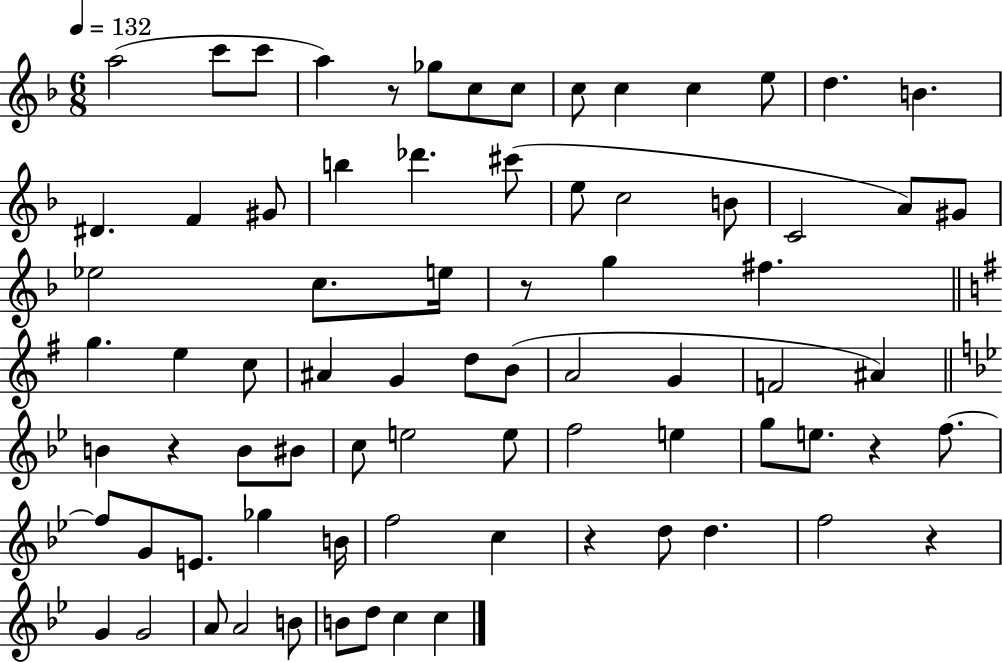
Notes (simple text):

A5/h C6/e C6/e A5/q R/e Gb5/e C5/e C5/e C5/e C5/q C5/q E5/e D5/q. B4/q. D#4/q. F4/q G#4/e B5/q Db6/q. C#6/e E5/e C5/h B4/e C4/h A4/e G#4/e Eb5/h C5/e. E5/s R/e G5/q F#5/q. G5/q. E5/q C5/e A#4/q G4/q D5/e B4/e A4/h G4/q F4/h A#4/q B4/q R/q B4/e B#4/e C5/e E5/h E5/e F5/h E5/q G5/e E5/e. R/q F5/e. F5/e G4/e E4/e. Gb5/q B4/s F5/h C5/q R/q D5/e D5/q. F5/h R/q G4/q G4/h A4/e A4/h B4/e B4/e D5/e C5/q C5/q